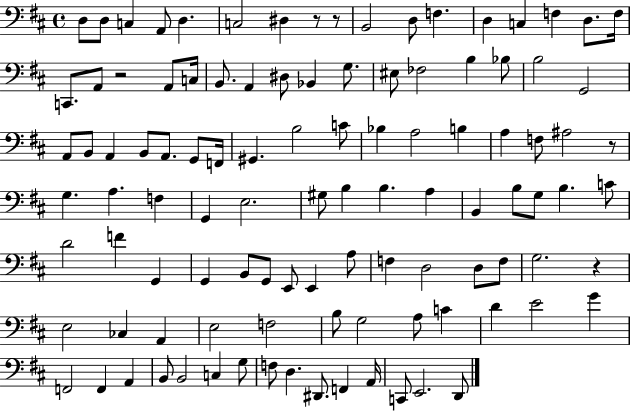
{
  \clef bass
  \time 4/4
  \defaultTimeSignature
  \key d \major
  d8 d8 c4 a,8 d4. | c2 dis4 r8 r8 | b,2 d8 f4. | d4 c4 f4 d8. f16 | \break c,8. a,8 r2 a,8 c16 | b,8. a,4 dis8 bes,4 g8. | eis8 fes2 b4 bes8 | b2 g,2 | \break a,8 b,8 a,4 b,8 a,8. g,8 f,16 | gis,4. b2 c'8 | bes4 a2 b4 | a4 f8 ais2 r8 | \break g4. a4. f4 | g,4 e2. | gis8 b4 b4. a4 | b,4 b8 g8 b4. c'8 | \break d'2 f'4 g,4 | g,4 b,8 g,8 e,8 e,4 a8 | f4 d2 d8 f8 | g2. r4 | \break e2 ces4 a,4 | e2 f2 | b8 g2 a8 c'4 | d'4 e'2 g'4 | \break f,2 f,4 a,4 | b,8 b,2 c4 g8 | f8 d4. dis,8. f,4 a,16 | c,8 e,2. d,8 | \break \bar "|."
}